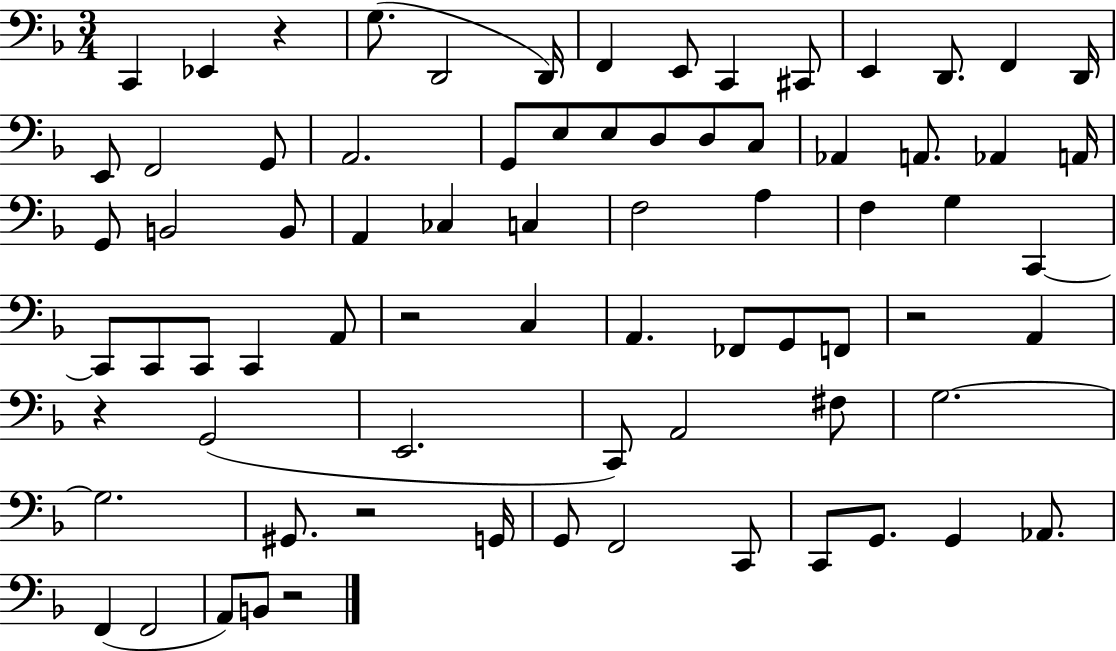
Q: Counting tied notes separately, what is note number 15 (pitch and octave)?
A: F2